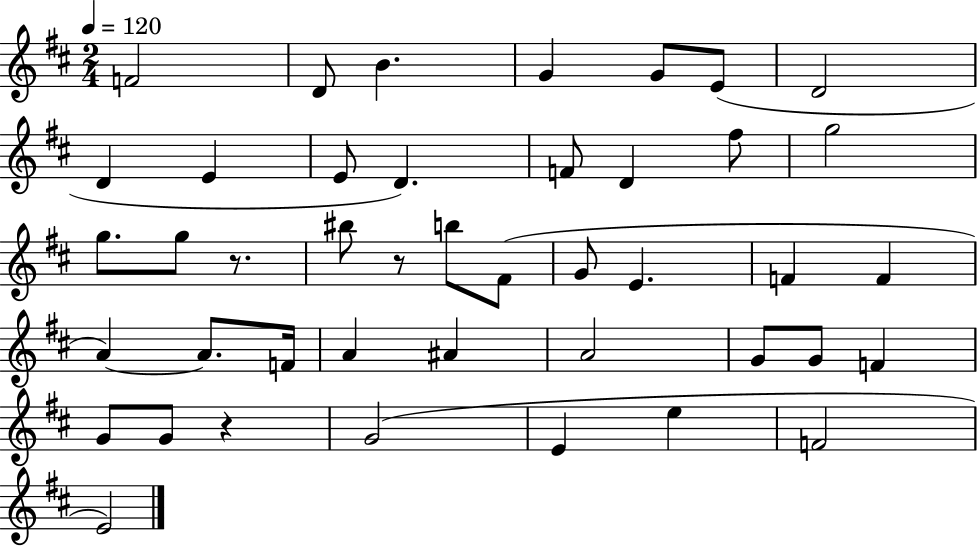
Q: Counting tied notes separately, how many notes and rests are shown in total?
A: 43